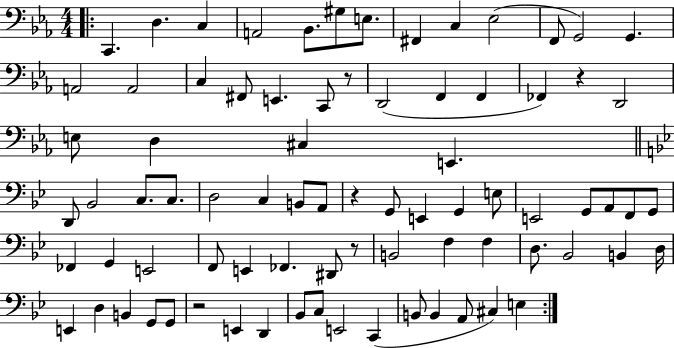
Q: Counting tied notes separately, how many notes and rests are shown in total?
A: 80